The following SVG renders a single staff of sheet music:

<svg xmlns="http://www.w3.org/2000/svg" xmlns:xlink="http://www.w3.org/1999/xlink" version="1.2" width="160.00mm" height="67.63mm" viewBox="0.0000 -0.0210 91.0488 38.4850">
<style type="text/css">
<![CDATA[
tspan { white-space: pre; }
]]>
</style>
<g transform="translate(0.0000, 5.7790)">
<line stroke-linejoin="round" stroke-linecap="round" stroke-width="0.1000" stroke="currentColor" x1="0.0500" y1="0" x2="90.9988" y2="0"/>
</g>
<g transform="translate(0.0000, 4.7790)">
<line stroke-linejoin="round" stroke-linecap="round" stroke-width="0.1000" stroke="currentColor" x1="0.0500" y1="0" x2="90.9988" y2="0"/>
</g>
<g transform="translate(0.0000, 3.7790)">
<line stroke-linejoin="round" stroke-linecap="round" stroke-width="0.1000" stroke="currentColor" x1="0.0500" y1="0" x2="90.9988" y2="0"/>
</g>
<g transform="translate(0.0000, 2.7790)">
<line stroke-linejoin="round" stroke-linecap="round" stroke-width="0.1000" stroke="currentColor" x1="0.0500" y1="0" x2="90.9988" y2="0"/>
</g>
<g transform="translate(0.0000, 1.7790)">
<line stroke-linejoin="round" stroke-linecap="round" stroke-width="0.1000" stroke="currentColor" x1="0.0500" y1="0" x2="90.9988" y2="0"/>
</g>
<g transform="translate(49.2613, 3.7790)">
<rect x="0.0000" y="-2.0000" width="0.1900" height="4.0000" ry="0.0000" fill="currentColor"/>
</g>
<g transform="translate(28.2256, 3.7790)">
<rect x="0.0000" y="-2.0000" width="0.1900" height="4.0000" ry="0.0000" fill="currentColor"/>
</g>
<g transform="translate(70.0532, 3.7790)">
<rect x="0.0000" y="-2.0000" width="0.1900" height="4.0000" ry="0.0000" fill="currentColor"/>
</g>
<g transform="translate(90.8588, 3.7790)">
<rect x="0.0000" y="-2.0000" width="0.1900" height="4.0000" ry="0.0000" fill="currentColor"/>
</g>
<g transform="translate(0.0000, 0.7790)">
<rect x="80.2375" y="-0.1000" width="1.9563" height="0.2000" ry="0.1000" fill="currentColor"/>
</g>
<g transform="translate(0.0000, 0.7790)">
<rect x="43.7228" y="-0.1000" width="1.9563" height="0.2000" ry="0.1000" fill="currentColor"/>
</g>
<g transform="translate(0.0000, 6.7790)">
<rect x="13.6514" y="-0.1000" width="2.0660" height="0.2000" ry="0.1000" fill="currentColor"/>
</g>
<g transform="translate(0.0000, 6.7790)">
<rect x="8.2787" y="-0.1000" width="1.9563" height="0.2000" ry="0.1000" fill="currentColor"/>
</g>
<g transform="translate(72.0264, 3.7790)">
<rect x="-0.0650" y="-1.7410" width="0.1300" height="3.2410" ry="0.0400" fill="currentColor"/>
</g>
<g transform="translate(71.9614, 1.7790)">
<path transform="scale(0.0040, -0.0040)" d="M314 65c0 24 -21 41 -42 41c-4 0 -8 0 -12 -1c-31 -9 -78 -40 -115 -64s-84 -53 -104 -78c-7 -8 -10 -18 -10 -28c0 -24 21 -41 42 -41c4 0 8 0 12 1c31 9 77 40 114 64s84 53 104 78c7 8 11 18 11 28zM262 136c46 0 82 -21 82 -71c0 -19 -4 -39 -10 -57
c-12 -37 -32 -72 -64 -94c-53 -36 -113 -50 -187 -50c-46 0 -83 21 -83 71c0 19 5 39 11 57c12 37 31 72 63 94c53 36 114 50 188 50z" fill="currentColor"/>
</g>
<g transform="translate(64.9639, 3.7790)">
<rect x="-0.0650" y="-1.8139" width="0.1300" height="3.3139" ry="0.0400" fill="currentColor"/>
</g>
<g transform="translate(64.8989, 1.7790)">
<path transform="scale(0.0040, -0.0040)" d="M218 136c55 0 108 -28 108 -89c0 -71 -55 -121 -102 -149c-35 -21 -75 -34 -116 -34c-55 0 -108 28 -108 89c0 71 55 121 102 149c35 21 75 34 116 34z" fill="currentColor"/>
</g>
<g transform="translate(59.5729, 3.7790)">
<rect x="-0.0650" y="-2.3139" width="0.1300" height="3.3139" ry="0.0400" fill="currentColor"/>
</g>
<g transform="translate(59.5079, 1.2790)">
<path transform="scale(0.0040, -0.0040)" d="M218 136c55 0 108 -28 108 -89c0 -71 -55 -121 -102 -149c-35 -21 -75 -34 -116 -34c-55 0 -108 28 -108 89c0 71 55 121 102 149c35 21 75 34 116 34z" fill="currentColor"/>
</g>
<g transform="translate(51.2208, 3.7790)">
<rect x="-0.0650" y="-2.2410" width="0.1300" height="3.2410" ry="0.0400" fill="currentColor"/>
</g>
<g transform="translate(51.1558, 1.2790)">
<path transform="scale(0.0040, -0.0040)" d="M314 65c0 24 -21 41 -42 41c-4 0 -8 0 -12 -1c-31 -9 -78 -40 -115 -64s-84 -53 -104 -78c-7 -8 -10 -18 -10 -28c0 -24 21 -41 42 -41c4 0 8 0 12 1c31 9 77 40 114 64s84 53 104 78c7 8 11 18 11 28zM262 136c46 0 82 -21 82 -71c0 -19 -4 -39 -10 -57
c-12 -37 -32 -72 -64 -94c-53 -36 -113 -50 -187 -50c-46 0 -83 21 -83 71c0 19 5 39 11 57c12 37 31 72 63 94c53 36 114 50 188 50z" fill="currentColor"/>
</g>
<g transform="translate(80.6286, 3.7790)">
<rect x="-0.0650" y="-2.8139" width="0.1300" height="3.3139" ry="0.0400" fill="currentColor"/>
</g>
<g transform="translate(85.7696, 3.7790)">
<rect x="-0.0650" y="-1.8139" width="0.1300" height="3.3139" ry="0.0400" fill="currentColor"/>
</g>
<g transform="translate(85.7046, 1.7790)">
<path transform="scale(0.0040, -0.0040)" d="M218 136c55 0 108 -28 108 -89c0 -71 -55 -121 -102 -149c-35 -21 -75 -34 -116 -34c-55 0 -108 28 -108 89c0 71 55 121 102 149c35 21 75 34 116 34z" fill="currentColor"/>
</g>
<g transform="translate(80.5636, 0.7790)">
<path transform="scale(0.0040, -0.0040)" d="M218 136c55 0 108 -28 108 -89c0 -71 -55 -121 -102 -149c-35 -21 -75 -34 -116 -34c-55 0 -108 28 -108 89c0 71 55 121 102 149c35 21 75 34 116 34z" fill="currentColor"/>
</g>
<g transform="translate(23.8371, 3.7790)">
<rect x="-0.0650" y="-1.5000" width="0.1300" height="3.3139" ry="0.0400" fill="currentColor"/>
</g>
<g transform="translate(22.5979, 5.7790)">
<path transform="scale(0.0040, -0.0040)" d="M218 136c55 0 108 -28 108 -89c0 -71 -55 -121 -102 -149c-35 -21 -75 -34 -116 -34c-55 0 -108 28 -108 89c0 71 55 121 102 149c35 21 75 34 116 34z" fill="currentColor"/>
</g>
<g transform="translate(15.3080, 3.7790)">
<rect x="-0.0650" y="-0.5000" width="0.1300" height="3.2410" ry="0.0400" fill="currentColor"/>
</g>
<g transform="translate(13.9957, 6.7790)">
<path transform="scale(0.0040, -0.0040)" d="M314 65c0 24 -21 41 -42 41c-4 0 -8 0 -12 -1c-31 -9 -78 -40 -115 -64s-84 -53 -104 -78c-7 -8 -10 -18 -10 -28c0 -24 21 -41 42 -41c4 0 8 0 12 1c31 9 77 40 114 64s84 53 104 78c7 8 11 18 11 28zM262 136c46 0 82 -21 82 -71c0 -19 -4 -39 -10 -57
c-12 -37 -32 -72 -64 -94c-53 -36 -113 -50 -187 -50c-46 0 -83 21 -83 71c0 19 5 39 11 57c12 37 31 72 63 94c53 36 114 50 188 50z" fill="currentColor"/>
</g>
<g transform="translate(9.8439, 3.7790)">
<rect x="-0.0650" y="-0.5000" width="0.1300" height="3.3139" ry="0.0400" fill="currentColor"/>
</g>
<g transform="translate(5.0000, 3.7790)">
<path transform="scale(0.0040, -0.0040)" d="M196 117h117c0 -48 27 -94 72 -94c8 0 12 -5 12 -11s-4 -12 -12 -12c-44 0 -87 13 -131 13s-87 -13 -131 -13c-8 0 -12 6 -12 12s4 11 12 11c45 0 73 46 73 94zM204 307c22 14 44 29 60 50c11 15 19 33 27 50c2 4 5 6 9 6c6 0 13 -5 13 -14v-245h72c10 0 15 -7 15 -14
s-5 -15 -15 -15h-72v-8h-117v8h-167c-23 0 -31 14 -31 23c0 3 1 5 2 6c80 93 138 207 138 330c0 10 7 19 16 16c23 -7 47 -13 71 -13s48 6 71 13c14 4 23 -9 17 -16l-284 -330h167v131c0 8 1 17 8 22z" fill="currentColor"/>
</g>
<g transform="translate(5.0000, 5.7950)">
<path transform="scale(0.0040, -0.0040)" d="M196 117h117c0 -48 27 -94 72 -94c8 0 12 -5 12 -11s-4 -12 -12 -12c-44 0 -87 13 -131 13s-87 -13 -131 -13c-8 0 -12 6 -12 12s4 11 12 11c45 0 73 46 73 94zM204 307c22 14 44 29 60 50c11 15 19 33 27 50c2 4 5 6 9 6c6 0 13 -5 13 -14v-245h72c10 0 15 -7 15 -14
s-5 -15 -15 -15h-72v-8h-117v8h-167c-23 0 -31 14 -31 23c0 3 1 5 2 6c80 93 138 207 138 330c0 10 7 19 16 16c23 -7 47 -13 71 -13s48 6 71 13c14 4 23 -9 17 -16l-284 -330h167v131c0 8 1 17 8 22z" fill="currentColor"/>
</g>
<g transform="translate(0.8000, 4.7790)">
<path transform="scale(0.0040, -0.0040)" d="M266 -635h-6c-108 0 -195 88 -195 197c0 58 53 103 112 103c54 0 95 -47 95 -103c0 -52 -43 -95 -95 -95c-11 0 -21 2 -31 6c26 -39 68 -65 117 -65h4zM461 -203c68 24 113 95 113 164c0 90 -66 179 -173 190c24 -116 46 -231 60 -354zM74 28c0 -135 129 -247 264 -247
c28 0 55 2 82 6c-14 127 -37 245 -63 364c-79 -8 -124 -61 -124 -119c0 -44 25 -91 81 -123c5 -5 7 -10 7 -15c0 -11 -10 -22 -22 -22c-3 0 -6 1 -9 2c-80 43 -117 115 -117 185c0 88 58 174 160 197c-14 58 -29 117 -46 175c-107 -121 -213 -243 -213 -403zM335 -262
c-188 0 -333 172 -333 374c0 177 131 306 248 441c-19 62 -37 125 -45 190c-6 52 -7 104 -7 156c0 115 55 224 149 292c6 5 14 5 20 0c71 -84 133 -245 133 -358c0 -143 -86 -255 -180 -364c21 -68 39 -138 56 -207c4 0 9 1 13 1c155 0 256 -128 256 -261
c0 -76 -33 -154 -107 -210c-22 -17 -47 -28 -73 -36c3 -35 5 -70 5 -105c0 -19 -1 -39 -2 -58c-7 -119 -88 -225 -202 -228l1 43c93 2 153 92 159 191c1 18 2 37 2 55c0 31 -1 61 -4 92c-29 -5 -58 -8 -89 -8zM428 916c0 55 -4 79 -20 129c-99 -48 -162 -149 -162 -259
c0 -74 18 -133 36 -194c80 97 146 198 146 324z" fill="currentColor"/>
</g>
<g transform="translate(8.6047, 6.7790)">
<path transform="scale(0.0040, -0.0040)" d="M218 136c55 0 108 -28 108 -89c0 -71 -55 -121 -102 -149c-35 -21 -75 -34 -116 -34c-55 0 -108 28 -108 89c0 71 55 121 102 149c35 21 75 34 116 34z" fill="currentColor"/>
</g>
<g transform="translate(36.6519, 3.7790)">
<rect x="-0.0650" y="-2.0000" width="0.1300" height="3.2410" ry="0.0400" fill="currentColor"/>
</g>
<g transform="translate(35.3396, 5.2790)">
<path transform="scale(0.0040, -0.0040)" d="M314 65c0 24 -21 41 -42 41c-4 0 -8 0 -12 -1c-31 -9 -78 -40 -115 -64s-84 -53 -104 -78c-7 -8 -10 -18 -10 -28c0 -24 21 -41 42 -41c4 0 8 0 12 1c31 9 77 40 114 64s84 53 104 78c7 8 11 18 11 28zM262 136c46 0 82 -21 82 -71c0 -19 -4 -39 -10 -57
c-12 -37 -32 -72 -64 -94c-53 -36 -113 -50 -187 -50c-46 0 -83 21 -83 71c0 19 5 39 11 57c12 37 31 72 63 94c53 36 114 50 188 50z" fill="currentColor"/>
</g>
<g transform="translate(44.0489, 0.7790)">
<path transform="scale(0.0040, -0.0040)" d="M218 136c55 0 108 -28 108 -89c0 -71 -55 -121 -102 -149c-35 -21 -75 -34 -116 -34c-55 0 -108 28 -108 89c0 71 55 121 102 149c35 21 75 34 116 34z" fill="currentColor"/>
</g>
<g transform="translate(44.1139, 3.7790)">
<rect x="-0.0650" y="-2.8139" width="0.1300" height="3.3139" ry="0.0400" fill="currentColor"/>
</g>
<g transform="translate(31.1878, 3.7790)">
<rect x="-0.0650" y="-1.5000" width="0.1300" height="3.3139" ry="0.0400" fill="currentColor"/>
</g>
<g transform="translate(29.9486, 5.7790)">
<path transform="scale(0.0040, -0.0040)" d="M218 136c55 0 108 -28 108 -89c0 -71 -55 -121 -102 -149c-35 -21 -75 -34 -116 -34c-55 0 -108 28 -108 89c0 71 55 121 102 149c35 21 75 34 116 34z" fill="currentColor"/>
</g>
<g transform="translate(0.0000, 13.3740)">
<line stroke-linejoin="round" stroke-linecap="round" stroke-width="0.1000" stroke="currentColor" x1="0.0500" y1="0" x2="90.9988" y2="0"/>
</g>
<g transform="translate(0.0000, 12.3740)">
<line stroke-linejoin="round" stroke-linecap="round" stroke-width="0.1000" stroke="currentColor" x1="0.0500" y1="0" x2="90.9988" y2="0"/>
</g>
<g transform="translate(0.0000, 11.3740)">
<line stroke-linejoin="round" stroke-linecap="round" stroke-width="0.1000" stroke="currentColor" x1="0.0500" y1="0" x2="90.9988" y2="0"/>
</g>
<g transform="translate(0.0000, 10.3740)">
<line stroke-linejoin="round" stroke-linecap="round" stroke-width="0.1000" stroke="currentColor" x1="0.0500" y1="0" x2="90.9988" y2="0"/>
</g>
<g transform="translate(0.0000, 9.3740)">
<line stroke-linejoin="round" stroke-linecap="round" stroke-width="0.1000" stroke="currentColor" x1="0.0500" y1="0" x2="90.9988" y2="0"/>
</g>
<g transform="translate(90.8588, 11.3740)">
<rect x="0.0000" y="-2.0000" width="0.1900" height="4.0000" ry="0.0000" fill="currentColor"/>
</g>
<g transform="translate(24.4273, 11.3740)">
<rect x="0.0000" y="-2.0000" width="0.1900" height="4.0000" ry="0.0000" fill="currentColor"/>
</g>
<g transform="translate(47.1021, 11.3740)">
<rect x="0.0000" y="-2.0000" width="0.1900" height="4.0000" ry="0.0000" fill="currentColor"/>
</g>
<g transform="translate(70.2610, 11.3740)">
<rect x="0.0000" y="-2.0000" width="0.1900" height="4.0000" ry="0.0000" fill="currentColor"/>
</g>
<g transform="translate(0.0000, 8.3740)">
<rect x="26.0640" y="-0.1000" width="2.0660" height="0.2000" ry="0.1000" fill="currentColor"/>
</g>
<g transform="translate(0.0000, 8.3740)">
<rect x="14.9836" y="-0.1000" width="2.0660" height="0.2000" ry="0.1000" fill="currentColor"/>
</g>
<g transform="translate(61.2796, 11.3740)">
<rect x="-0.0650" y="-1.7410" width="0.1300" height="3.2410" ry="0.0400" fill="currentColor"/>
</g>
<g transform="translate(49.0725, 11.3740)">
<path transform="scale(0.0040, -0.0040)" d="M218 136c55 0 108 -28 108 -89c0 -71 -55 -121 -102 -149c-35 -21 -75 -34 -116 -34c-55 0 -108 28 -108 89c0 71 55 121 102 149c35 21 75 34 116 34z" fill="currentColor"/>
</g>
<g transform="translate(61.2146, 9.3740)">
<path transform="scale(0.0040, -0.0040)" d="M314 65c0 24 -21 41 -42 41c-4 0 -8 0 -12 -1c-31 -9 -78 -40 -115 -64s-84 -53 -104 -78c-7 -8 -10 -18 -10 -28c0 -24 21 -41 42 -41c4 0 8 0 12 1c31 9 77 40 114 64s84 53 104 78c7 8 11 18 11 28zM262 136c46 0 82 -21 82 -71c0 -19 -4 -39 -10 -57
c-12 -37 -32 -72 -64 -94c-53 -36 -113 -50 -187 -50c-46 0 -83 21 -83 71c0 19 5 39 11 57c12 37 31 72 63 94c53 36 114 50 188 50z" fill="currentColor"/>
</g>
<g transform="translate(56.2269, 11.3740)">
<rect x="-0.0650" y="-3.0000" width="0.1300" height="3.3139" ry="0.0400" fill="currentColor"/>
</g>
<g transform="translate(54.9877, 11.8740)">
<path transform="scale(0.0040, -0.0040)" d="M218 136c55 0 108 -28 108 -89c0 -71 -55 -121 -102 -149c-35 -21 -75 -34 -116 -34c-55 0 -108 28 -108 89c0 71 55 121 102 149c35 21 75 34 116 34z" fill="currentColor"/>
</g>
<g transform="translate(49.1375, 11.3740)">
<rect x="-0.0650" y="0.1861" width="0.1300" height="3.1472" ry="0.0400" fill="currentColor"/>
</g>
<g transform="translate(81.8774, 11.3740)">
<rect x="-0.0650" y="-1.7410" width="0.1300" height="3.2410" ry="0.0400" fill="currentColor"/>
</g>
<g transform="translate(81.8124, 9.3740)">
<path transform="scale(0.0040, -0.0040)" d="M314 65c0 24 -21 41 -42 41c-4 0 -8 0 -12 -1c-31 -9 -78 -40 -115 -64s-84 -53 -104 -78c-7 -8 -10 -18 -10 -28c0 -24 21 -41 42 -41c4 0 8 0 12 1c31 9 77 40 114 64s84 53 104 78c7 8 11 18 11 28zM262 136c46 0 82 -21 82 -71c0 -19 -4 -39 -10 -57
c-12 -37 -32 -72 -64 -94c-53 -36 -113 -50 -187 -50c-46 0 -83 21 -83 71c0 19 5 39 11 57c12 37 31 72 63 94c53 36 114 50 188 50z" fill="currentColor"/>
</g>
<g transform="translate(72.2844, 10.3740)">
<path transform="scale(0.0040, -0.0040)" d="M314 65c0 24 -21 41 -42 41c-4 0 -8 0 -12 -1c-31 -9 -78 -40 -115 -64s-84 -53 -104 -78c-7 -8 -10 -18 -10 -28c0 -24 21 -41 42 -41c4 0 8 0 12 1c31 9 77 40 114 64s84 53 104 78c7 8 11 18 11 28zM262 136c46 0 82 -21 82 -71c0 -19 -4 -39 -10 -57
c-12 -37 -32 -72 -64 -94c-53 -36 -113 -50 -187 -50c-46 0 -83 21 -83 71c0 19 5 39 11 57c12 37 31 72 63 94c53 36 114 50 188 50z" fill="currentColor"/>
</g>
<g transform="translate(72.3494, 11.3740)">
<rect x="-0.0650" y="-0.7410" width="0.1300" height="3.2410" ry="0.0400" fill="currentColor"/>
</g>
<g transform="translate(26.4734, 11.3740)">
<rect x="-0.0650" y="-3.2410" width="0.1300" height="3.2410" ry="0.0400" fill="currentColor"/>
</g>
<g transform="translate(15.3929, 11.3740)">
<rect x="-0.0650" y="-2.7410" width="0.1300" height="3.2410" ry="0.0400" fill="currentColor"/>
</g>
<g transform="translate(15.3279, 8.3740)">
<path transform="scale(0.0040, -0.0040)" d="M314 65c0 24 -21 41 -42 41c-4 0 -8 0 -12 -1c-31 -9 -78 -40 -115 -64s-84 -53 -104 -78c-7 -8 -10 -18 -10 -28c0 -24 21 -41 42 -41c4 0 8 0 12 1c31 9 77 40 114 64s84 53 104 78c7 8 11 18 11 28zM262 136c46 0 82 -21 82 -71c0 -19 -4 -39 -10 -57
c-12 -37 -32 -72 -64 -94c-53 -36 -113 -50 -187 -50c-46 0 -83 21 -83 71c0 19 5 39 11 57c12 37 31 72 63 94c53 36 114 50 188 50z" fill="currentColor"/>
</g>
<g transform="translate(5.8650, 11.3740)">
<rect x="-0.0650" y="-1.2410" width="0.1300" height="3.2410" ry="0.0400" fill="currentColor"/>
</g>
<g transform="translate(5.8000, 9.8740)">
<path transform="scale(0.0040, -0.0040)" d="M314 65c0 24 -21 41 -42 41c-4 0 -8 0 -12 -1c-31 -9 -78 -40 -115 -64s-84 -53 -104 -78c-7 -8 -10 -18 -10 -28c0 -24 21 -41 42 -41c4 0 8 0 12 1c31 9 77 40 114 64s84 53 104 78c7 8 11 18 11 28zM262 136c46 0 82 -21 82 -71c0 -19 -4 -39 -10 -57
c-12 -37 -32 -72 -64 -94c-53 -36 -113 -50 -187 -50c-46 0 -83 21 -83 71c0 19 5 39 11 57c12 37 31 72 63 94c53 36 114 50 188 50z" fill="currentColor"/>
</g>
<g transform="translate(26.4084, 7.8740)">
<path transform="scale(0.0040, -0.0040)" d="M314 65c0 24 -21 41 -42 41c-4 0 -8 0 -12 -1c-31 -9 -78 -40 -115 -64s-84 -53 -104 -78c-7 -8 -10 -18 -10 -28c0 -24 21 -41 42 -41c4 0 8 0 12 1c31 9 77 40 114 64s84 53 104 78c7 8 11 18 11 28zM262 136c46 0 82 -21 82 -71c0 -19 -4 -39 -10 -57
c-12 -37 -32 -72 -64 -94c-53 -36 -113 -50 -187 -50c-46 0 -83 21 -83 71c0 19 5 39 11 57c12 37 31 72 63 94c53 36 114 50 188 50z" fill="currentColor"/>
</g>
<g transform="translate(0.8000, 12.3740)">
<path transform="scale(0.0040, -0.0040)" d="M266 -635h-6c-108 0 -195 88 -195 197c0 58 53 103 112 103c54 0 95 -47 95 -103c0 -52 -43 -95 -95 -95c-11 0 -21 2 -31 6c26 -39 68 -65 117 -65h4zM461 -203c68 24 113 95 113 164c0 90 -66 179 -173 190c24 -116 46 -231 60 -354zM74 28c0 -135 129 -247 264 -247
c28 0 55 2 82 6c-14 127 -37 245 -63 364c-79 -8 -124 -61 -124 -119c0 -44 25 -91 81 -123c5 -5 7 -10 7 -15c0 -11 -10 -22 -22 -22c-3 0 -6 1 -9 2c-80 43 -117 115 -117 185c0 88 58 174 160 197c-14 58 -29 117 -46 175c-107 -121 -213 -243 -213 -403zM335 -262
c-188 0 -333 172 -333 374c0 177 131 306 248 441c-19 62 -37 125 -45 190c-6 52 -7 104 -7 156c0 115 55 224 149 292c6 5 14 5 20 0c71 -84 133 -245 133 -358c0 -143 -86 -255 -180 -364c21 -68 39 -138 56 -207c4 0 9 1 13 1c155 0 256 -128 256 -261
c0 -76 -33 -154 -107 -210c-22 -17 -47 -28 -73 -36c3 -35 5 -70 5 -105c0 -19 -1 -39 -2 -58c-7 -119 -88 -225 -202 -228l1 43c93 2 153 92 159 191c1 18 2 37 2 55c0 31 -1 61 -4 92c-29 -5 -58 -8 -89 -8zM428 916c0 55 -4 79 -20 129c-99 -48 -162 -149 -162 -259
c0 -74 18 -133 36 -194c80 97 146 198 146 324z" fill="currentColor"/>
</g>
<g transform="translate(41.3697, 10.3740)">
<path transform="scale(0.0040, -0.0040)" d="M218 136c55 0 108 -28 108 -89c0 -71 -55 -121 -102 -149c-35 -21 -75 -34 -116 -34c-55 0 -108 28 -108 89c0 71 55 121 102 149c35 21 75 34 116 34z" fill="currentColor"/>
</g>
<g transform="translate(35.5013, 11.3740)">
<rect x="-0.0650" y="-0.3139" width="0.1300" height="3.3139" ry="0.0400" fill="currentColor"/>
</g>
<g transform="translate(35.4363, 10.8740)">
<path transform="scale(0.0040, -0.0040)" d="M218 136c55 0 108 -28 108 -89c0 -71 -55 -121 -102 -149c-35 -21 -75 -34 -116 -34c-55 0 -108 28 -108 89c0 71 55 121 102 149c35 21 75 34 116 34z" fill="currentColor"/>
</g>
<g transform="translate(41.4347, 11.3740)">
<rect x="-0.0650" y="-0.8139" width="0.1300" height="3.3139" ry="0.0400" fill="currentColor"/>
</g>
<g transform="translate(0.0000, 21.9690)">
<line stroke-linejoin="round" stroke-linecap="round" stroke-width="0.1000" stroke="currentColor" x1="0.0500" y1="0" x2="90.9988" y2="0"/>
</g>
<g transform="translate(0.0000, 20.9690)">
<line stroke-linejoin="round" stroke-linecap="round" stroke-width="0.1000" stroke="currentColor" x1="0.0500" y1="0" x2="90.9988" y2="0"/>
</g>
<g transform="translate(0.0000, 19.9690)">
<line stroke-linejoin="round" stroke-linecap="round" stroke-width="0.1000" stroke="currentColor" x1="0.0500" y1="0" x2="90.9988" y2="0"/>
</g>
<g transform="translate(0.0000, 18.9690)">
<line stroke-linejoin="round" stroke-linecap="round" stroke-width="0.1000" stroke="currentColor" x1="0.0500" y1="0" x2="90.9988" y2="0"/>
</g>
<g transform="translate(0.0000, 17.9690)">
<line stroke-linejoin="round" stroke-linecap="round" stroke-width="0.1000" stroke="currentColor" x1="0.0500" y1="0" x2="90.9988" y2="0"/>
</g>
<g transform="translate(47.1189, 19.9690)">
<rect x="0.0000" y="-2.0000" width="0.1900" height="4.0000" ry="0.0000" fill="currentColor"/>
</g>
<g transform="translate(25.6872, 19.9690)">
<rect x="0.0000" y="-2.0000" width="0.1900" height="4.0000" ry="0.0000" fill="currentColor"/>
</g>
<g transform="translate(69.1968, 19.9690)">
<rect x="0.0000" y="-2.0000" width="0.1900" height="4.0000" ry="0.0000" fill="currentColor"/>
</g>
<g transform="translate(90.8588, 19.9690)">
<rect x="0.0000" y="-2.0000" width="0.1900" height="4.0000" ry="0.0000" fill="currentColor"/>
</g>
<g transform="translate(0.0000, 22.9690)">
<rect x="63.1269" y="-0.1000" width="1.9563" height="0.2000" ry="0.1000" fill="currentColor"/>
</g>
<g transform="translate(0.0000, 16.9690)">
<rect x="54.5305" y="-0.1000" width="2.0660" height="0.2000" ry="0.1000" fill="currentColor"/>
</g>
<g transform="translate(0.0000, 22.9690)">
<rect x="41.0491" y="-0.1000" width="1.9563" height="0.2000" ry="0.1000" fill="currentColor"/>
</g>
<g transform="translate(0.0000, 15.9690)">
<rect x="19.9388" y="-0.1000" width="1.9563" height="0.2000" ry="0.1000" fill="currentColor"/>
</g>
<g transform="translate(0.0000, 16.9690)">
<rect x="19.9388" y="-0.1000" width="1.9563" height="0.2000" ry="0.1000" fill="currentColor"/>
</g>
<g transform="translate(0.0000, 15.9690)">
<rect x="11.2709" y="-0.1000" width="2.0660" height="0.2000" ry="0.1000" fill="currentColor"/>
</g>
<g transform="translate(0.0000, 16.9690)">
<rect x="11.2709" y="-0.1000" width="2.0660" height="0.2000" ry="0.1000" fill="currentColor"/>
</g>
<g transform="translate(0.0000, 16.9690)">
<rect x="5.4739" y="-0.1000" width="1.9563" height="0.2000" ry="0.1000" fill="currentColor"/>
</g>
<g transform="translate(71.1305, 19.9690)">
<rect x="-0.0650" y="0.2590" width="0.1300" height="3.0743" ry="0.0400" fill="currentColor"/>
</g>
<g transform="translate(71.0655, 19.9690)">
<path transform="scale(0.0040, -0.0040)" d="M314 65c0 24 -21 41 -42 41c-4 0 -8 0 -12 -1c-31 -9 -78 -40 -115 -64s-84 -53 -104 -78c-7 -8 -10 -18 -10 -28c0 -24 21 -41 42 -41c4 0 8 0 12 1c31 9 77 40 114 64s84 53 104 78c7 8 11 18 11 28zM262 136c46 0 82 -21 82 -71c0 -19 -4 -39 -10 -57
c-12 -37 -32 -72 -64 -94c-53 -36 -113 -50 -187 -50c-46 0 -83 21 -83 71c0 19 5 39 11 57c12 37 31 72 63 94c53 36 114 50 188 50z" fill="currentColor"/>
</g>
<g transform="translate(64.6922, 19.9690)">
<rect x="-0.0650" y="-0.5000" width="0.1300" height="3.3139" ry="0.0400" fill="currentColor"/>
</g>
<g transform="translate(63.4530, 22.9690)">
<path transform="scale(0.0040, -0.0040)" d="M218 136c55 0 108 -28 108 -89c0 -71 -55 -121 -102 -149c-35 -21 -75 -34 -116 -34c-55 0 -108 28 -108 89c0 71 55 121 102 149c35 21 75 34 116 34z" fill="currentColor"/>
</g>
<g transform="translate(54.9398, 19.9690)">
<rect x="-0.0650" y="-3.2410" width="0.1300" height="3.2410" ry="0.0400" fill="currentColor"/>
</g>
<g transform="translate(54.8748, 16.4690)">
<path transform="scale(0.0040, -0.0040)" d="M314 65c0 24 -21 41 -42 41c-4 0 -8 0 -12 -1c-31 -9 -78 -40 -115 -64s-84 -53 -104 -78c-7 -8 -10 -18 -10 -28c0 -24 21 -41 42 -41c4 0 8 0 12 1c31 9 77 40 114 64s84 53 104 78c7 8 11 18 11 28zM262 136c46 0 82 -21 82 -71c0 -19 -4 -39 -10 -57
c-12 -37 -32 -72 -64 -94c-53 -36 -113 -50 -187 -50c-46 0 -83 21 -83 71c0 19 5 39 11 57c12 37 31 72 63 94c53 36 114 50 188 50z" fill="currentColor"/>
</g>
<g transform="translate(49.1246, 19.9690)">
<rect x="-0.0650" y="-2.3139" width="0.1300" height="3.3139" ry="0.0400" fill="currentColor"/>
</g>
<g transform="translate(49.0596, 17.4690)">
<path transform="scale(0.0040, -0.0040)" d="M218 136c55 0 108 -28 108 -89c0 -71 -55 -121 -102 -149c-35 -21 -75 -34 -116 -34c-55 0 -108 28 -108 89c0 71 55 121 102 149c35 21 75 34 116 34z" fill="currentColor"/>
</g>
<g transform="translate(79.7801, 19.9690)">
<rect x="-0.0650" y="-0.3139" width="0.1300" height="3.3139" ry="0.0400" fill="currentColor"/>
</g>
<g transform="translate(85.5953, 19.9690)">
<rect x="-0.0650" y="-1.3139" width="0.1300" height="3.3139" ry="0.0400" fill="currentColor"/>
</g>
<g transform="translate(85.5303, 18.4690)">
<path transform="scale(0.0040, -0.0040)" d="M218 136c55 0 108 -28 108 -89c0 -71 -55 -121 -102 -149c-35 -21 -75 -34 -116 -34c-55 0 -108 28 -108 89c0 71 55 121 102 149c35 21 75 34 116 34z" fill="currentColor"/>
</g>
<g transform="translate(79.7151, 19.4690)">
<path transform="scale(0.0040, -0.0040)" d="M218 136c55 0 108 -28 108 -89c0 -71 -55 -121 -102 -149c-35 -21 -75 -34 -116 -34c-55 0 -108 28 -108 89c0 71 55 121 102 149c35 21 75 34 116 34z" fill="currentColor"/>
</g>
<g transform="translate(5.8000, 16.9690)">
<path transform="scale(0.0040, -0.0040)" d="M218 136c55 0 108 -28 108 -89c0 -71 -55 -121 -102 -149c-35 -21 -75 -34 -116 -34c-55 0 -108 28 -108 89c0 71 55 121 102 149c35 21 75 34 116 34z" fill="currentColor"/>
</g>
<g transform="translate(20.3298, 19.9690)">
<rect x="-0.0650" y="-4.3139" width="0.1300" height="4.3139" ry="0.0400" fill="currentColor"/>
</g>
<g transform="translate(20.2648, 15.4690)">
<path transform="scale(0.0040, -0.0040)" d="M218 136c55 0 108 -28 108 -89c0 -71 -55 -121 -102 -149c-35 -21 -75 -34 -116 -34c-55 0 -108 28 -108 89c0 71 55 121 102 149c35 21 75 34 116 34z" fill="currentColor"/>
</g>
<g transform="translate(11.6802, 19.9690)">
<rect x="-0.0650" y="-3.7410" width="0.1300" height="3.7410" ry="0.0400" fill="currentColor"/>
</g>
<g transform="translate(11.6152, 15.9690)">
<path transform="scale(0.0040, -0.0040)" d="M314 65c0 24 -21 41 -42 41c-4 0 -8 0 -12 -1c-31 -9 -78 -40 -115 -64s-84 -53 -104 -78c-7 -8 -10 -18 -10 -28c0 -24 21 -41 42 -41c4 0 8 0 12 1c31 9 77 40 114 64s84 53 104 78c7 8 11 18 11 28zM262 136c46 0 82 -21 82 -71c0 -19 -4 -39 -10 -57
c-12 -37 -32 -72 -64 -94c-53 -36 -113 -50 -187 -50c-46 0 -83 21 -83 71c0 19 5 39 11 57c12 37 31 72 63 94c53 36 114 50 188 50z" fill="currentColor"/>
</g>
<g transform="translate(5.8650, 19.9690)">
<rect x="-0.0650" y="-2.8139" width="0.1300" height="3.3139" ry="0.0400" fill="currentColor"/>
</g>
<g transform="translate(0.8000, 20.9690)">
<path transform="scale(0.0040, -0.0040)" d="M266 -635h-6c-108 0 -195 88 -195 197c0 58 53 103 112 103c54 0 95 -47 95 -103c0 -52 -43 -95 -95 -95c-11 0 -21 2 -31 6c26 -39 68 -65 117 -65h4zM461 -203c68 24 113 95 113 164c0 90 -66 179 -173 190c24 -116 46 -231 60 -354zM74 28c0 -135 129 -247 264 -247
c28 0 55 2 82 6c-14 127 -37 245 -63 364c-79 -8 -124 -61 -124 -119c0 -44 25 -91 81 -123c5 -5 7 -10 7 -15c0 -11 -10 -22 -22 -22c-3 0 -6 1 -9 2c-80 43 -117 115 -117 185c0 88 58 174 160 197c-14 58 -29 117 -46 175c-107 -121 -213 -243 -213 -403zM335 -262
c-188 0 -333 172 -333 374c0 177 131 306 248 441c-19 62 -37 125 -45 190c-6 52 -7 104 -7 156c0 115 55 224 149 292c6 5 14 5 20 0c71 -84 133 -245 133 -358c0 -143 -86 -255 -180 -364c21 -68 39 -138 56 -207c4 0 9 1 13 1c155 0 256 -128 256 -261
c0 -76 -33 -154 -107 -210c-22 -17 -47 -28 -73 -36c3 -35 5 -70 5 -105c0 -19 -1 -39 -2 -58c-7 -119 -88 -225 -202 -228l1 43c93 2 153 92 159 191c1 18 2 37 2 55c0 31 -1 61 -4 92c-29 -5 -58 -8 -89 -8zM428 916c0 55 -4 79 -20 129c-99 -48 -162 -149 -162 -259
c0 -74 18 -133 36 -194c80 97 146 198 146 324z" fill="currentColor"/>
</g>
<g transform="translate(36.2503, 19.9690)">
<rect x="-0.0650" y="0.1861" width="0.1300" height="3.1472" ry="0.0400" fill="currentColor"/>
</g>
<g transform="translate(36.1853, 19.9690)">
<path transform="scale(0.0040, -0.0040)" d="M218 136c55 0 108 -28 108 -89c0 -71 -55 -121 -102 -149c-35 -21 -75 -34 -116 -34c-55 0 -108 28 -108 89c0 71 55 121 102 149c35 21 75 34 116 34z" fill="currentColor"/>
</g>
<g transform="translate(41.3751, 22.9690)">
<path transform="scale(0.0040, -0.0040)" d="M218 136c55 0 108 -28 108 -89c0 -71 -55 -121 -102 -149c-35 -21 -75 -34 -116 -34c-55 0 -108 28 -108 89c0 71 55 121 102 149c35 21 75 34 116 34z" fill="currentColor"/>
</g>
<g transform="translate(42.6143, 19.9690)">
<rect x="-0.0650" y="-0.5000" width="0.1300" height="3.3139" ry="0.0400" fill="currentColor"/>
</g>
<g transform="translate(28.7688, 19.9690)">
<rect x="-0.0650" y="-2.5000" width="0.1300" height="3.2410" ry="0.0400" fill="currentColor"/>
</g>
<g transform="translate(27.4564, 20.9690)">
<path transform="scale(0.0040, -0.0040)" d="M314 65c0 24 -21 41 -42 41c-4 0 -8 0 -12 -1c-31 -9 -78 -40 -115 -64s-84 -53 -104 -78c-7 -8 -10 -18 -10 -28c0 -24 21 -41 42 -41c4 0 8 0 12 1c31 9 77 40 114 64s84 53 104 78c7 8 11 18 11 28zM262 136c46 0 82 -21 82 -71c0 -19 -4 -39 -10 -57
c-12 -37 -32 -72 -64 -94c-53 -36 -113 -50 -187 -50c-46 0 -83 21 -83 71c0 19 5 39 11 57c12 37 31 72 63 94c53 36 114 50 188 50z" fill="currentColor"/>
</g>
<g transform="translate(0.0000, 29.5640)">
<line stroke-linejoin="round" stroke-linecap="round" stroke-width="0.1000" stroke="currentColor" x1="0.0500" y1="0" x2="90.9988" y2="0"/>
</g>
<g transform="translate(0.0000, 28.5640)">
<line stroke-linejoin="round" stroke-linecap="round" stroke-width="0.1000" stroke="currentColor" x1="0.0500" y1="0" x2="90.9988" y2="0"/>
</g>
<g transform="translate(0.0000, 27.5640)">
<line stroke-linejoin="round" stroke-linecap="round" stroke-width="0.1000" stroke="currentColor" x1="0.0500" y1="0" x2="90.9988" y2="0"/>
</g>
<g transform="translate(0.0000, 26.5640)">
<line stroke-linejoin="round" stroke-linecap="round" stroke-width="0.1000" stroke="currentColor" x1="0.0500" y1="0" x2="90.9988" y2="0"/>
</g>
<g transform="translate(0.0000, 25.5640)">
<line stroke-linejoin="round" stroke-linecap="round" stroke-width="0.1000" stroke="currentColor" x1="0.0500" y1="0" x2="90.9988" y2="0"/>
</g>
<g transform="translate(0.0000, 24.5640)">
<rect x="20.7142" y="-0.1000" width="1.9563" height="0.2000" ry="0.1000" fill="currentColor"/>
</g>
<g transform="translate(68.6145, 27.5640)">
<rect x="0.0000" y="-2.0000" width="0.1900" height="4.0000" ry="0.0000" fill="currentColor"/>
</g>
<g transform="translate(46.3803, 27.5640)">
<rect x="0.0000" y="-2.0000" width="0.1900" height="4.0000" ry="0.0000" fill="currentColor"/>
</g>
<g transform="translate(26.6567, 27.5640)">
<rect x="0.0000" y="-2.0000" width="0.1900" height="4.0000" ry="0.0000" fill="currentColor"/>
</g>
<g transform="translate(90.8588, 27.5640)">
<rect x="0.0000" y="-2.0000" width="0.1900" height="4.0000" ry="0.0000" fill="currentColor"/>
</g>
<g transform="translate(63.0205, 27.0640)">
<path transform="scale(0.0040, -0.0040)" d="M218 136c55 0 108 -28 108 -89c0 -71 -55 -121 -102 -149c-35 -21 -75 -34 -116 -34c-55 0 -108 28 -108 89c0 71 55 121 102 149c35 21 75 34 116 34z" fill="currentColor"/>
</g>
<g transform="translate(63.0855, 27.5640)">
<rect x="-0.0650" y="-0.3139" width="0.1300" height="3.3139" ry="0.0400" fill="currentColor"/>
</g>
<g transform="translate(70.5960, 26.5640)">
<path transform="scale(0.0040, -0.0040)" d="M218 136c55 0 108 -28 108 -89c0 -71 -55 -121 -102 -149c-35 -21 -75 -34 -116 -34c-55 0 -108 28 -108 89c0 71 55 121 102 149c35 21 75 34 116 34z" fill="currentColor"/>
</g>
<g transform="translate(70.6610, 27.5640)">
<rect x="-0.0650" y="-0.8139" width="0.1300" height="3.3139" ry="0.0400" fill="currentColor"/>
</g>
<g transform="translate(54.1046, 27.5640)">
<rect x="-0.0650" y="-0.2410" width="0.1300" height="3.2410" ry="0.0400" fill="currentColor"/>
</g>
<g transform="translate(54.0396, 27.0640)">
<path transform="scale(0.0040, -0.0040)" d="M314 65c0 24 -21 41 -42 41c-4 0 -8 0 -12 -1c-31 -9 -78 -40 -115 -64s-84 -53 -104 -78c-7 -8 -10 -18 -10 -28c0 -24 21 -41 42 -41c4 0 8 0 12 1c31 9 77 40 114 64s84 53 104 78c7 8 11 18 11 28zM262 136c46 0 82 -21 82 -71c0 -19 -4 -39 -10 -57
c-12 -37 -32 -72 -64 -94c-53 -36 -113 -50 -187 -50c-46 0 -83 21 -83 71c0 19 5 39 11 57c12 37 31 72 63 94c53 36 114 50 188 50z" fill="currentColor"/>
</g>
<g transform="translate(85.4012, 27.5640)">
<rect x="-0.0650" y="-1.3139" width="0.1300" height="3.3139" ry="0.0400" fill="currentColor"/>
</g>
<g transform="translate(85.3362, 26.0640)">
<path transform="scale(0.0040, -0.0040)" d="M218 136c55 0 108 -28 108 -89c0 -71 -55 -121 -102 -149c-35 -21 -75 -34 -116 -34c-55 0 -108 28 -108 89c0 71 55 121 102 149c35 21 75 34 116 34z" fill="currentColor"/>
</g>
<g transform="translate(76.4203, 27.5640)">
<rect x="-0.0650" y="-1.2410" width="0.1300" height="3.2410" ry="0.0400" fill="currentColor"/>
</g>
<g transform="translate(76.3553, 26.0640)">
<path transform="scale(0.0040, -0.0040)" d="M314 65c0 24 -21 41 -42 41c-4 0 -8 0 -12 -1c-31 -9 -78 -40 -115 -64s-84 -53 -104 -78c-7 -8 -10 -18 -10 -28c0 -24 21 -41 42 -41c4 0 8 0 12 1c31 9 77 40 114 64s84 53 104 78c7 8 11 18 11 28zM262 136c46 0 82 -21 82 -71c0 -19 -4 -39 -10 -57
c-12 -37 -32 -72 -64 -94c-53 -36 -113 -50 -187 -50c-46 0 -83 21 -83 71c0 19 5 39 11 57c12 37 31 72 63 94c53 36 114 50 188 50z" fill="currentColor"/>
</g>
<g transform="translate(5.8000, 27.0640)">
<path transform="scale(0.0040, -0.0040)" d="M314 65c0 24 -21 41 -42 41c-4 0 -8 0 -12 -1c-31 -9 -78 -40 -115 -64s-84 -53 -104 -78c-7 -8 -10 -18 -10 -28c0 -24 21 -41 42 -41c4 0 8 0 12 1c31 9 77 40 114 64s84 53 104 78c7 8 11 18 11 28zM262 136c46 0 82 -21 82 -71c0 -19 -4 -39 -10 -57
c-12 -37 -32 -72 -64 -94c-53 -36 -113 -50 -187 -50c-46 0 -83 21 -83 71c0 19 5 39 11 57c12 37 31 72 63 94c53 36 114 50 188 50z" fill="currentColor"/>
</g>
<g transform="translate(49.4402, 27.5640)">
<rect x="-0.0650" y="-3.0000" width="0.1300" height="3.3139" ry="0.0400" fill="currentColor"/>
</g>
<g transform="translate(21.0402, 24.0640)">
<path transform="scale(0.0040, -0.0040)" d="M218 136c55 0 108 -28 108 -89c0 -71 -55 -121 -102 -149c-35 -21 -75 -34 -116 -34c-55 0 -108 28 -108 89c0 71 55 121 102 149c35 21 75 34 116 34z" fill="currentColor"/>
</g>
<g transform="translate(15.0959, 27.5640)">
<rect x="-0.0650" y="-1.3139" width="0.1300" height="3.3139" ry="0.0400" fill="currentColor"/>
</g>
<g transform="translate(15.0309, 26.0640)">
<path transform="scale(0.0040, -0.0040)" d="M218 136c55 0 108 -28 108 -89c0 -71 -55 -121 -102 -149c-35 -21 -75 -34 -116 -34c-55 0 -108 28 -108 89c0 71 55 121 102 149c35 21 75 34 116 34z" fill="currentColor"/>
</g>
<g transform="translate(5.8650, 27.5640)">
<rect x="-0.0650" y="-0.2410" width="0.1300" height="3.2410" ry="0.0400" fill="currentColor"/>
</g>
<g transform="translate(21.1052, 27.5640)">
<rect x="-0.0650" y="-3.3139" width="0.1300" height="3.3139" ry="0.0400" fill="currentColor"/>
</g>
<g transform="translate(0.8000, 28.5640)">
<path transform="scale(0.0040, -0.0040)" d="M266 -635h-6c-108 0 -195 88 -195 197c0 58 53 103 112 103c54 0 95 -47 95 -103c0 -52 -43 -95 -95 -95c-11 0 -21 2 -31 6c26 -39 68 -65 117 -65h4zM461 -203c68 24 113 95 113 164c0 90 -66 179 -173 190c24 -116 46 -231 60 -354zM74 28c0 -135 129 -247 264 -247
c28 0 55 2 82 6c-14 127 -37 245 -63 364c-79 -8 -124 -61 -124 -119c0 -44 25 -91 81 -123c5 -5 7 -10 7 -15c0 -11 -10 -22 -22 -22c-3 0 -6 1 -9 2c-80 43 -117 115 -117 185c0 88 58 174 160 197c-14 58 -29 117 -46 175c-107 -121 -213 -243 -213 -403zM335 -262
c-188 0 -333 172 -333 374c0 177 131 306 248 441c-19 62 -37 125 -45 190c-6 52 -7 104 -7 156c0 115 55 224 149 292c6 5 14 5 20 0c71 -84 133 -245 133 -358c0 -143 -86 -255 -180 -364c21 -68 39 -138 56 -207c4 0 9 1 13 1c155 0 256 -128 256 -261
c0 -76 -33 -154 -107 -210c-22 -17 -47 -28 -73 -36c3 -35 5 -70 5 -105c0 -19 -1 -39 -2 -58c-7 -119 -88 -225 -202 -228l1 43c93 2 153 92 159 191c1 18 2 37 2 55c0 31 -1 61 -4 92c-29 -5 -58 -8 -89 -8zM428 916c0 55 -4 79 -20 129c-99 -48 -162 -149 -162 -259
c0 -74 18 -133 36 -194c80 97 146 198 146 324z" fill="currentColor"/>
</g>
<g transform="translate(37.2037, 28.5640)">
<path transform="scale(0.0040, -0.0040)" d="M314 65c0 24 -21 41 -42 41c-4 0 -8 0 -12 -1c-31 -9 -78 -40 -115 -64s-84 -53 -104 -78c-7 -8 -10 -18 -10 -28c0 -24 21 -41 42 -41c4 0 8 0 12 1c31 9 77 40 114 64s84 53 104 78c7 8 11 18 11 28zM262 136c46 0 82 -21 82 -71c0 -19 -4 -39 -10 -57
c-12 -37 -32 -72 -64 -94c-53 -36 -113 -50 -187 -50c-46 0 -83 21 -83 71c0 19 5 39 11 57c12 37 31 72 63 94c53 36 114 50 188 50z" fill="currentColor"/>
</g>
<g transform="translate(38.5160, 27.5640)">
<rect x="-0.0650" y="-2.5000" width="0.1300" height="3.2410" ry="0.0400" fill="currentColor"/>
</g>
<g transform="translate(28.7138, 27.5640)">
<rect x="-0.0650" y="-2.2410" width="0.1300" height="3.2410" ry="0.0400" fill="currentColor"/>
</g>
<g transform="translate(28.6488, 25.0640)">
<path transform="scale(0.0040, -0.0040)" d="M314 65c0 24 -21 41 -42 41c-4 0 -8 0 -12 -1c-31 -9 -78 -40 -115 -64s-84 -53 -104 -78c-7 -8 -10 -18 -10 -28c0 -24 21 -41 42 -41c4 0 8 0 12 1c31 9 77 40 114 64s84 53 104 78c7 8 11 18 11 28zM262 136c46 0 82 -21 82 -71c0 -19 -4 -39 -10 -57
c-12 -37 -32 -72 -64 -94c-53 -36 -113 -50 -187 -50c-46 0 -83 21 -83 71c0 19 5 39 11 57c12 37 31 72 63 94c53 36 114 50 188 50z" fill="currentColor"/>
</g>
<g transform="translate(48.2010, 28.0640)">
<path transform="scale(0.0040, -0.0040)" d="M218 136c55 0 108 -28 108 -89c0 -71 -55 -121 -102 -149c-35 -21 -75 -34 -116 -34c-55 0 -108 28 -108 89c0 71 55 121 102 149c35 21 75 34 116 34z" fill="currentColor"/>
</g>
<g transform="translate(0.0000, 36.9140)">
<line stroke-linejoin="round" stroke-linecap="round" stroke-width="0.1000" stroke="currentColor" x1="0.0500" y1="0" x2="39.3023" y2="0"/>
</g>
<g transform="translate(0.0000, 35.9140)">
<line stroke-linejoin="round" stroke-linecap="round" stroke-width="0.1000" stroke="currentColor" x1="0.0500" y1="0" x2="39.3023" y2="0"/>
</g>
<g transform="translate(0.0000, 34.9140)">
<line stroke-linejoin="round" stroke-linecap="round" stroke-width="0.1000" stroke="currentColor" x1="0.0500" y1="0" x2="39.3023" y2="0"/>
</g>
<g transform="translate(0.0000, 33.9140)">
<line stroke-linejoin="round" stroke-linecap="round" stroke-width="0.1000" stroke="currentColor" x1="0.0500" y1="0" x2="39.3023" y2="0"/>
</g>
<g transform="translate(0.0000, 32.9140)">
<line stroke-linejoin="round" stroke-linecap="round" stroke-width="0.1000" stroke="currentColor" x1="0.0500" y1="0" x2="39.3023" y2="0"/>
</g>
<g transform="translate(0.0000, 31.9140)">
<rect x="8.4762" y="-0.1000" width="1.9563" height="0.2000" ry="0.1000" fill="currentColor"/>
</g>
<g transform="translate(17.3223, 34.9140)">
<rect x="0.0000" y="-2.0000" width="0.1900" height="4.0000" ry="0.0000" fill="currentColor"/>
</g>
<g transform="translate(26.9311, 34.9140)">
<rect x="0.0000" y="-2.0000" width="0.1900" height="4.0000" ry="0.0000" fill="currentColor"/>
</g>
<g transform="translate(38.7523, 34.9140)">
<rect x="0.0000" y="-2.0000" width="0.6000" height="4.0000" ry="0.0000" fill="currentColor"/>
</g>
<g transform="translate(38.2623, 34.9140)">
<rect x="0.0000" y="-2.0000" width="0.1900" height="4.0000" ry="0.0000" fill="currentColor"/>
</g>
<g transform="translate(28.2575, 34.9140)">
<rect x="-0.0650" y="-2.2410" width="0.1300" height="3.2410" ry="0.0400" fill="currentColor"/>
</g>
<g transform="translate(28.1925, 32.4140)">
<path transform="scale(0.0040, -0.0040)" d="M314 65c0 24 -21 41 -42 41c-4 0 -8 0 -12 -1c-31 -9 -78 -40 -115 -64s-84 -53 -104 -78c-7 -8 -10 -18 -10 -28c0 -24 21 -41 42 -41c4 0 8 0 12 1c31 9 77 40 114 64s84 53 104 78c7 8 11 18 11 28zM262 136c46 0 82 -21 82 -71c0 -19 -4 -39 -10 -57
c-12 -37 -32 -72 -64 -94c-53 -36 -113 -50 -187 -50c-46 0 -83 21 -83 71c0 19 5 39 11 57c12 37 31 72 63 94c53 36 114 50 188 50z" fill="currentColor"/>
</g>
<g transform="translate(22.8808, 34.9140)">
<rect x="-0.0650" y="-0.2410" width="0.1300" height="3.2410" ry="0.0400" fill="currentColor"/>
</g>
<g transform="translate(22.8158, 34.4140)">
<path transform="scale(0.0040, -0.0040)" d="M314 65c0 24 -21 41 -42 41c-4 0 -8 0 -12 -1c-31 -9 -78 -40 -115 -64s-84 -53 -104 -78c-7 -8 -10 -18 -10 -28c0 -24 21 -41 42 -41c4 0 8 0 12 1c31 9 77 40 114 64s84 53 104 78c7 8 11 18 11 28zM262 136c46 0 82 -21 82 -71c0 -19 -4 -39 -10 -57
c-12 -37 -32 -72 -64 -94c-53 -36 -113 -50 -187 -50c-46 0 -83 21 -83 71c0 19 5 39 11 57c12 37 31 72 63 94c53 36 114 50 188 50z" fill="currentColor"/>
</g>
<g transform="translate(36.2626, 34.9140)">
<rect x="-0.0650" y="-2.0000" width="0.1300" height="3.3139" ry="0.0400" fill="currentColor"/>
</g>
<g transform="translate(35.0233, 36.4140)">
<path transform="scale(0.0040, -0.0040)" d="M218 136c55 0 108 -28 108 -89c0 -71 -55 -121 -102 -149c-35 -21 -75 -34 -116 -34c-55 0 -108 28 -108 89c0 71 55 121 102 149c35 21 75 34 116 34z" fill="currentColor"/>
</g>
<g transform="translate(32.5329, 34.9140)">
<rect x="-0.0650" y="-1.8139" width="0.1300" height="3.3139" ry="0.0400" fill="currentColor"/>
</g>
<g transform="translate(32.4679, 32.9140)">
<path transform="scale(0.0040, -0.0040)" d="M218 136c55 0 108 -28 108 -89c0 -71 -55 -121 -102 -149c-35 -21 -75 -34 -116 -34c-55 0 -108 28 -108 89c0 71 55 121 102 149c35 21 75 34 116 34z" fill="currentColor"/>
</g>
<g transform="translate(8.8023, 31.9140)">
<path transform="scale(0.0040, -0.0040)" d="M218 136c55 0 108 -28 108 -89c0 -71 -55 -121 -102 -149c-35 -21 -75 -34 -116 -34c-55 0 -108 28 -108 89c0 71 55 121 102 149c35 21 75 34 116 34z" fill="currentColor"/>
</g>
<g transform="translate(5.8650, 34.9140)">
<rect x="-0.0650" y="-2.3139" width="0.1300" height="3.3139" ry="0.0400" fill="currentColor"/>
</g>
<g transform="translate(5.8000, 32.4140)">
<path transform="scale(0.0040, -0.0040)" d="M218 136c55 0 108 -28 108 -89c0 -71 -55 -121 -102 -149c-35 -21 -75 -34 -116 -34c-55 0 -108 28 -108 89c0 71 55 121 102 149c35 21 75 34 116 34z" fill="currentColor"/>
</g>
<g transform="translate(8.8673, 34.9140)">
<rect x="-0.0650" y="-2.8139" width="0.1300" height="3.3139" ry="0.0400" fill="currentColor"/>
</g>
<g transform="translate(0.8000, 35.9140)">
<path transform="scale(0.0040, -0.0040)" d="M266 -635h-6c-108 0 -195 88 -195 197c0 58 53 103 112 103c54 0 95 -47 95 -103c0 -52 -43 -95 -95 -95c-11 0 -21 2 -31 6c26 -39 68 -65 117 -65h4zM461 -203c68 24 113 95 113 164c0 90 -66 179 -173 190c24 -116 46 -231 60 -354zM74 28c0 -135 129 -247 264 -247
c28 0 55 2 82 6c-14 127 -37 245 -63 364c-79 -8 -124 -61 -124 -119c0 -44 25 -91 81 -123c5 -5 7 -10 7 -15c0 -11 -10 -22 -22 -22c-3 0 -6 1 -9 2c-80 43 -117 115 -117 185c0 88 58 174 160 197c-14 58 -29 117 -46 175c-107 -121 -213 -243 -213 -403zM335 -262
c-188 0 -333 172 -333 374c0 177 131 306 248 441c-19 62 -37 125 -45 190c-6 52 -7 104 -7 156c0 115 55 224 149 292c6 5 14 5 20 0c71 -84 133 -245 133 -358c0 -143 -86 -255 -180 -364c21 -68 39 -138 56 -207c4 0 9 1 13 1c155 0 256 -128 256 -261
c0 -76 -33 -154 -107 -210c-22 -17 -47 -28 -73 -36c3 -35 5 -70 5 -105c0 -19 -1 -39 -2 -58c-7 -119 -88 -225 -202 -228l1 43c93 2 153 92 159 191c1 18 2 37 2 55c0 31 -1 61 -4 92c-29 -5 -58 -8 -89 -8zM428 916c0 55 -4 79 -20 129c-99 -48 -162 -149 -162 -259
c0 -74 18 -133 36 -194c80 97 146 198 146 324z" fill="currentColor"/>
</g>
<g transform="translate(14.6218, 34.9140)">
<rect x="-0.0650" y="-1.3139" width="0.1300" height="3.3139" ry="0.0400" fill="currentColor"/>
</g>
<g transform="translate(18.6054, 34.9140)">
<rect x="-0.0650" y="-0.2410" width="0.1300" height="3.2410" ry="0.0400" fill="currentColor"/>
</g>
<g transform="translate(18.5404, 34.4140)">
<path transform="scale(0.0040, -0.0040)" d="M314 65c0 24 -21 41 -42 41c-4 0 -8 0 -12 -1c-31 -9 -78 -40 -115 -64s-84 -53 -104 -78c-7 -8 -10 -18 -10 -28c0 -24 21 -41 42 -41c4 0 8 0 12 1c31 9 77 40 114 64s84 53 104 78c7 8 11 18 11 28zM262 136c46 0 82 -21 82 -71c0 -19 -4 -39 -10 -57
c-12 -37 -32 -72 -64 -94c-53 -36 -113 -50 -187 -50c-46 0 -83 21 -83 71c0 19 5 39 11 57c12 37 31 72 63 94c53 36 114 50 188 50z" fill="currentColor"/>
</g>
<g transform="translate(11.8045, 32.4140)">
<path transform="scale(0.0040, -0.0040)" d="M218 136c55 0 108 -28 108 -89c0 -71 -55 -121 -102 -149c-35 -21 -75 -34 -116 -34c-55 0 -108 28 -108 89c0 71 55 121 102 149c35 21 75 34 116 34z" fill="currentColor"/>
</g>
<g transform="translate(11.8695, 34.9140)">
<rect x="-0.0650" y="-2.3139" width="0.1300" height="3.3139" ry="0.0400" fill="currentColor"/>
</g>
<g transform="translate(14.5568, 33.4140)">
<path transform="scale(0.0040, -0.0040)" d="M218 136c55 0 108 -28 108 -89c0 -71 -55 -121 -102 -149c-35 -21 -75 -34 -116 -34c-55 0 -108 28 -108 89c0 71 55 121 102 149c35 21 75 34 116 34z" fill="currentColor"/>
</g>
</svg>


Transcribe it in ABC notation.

X:1
T:
M:4/4
L:1/8
K:C
C2 C4 E2 | E2 F4 a2 | g4 g2 f2 | f4 a2 f2 |
e4 a4 | b4 c2 d2 | B2 A2 f4 | d4 f4 |
a2 c'4 d'2 | G4 B2 C2 | g2 b4 C2 | B4 c2 e2 |
c4 e2 b2 | g4 G4 | A2 c4 c2 | d2 e4 e2 |
g2 a2 g2 e2 | c4 c4 | g4 f2 F2 |]